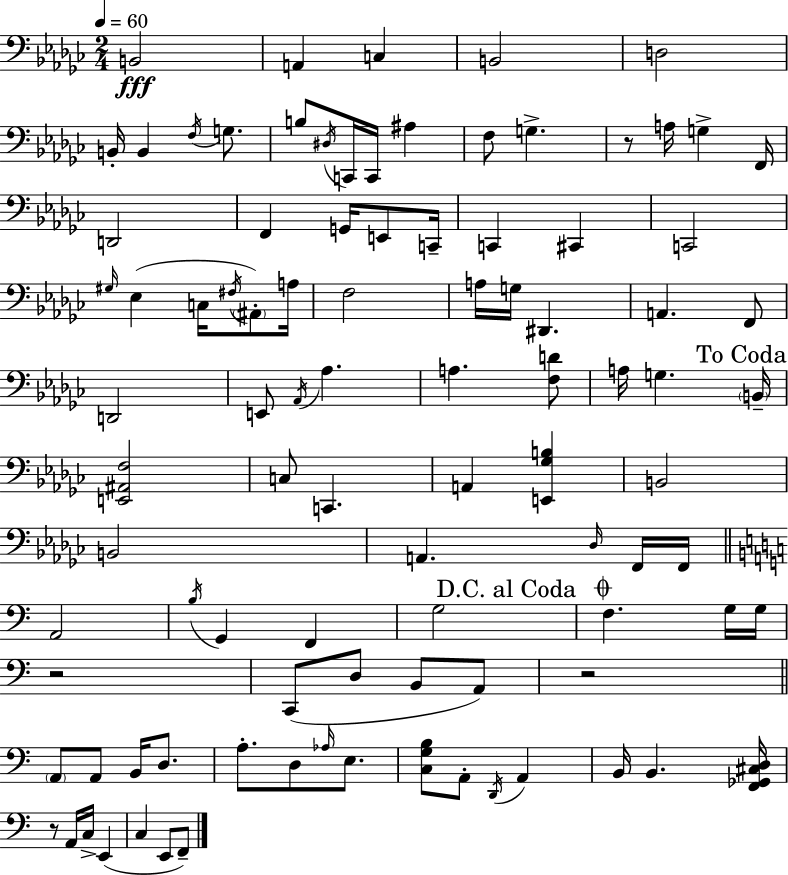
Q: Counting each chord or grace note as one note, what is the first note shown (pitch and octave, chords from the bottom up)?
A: B2